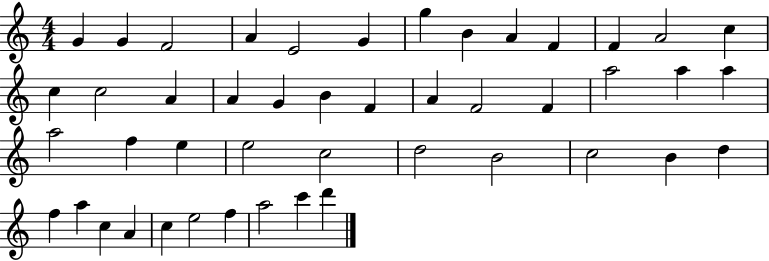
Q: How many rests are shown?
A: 0